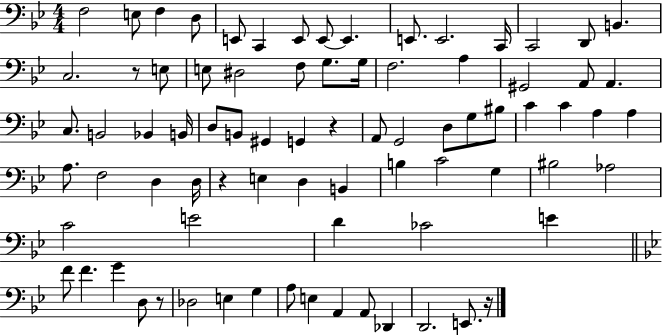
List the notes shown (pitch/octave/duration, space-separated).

F3/h E3/e F3/q D3/e E2/e C2/q E2/e E2/e E2/q. E2/e. E2/h. C2/s C2/h D2/e B2/q. C3/h. R/e E3/e E3/e D#3/h F3/e G3/e. G3/s F3/h. A3/q G#2/h A2/e A2/q. C3/e. B2/h Bb2/q B2/s D3/e B2/e G#2/q G2/q R/q A2/e G2/h D3/e G3/e B#3/e C4/q C4/q A3/q A3/q A3/e. F3/h D3/q D3/s R/q E3/q D3/q B2/q B3/q C4/h G3/q B#3/h Ab3/h C4/h E4/h D4/q Cb4/h E4/q F4/e F4/q. G4/q D3/e R/e Db3/h E3/q G3/q A3/e E3/q A2/q A2/e Db2/q D2/h. E2/e. R/s